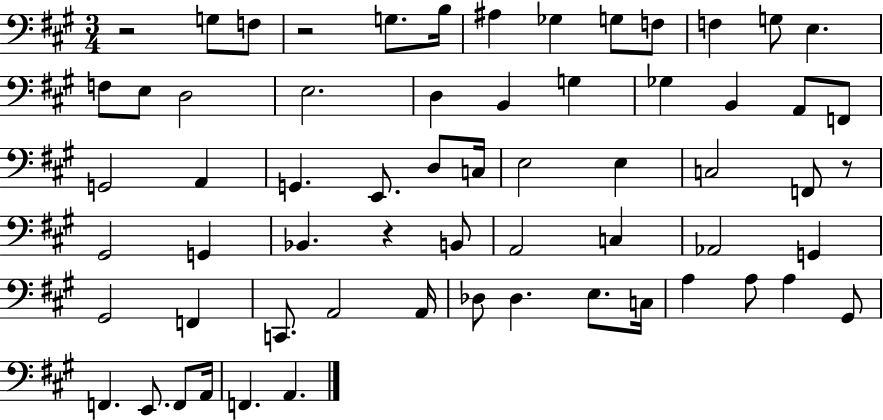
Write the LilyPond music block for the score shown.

{
  \clef bass
  \numericTimeSignature
  \time 3/4
  \key a \major
  r2 g8 f8 | r2 g8. b16 | ais4 ges4 g8 f8 | f4 g8 e4. | \break f8 e8 d2 | e2. | d4 b,4 g4 | ges4 b,4 a,8 f,8 | \break g,2 a,4 | g,4. e,8. d8 c16 | e2 e4 | c2 f,8 r8 | \break gis,2 g,4 | bes,4. r4 b,8 | a,2 c4 | aes,2 g,4 | \break gis,2 f,4 | c,8. a,2 a,16 | des8 des4. e8. c16 | a4 a8 a4 gis,8 | \break f,4. e,8. f,8 a,16 | f,4. a,4. | \bar "|."
}